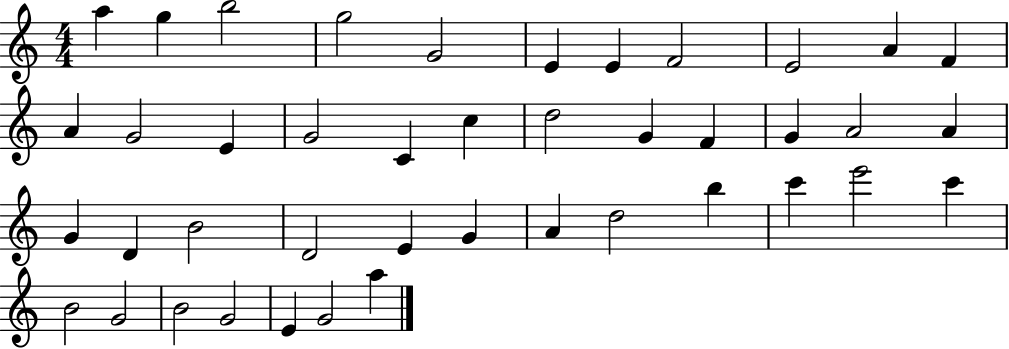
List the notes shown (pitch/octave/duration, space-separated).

A5/q G5/q B5/h G5/h G4/h E4/q E4/q F4/h E4/h A4/q F4/q A4/q G4/h E4/q G4/h C4/q C5/q D5/h G4/q F4/q G4/q A4/h A4/q G4/q D4/q B4/h D4/h E4/q G4/q A4/q D5/h B5/q C6/q E6/h C6/q B4/h G4/h B4/h G4/h E4/q G4/h A5/q